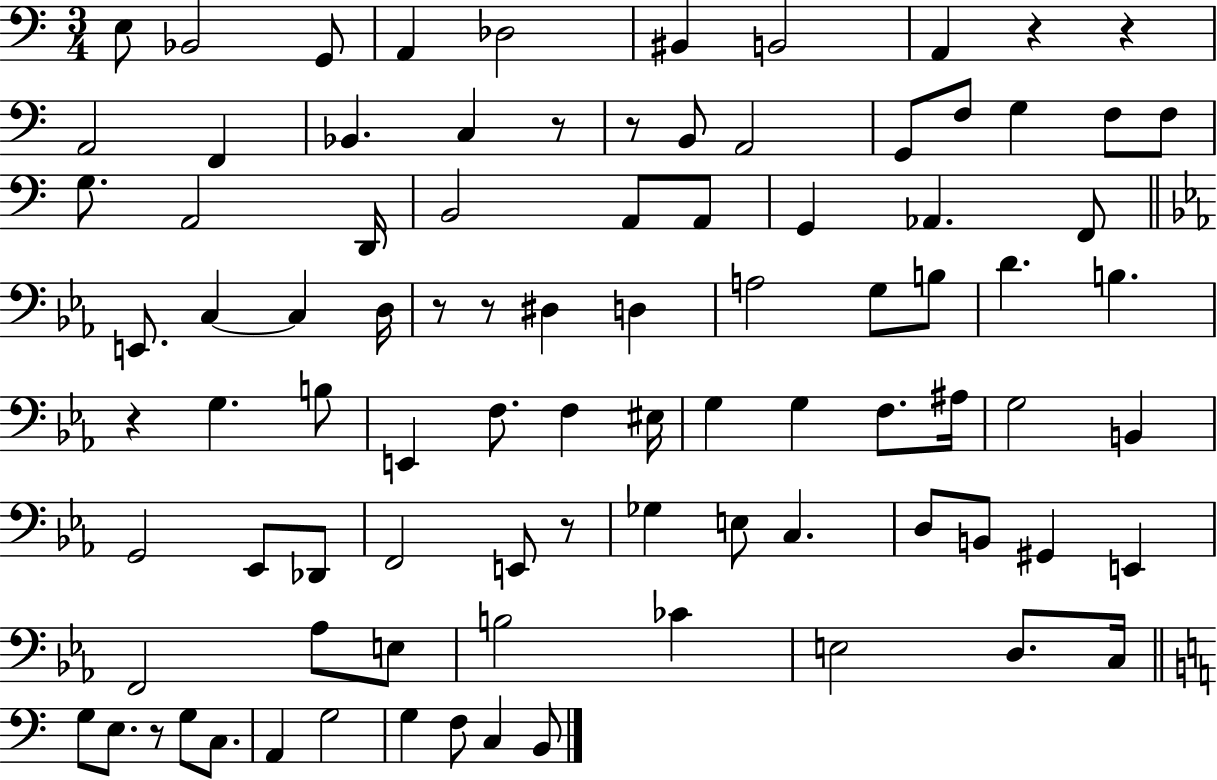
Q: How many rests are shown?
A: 9